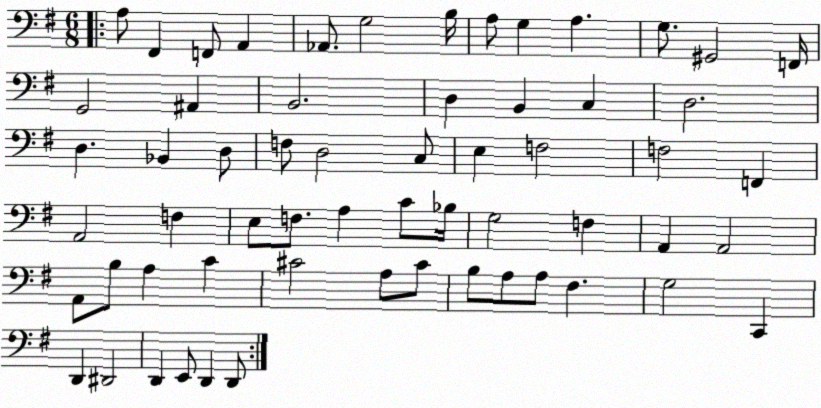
X:1
T:
M:6/8
L:1/8
K:G clef=bass
|: A, F,,2 =F,, A,,2 | _A,,3/2 G,4 B,/2 | A, G,2 A,3 | G,3/2 ^G,,4 =F,,/2 |
G,,4 ^A,,2 | B,,6 | D,2 B,,2 C,2 | D,6 |
D,3 _B,,2 D, | =F, D,4 C, | E,2 =F,4 | =F,4 =F,,2 |
A,,4 =F,2 | E, =F,3/2 A,2 C _B,/2 | G,4 =F,2 | A,,2 A,,4 |
A,, B, A,2 C2 | ^C4 A, ^C | B, A, A, F,3 | G,4 C,,2 |
D,,2 ^D,,4 | D,,2 E,, D,,2 D,, :|